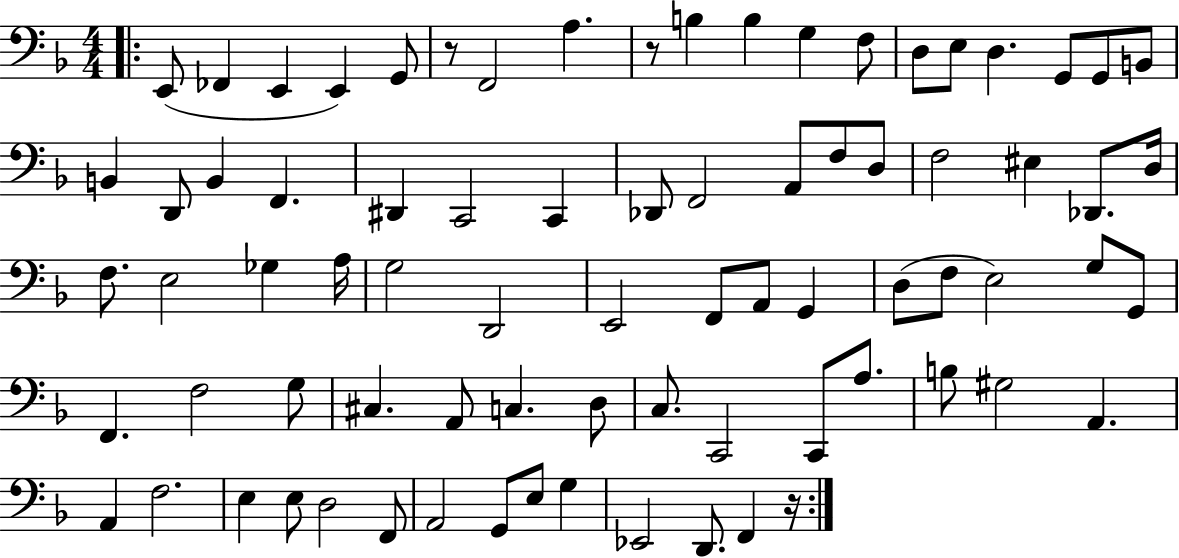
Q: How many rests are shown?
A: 3